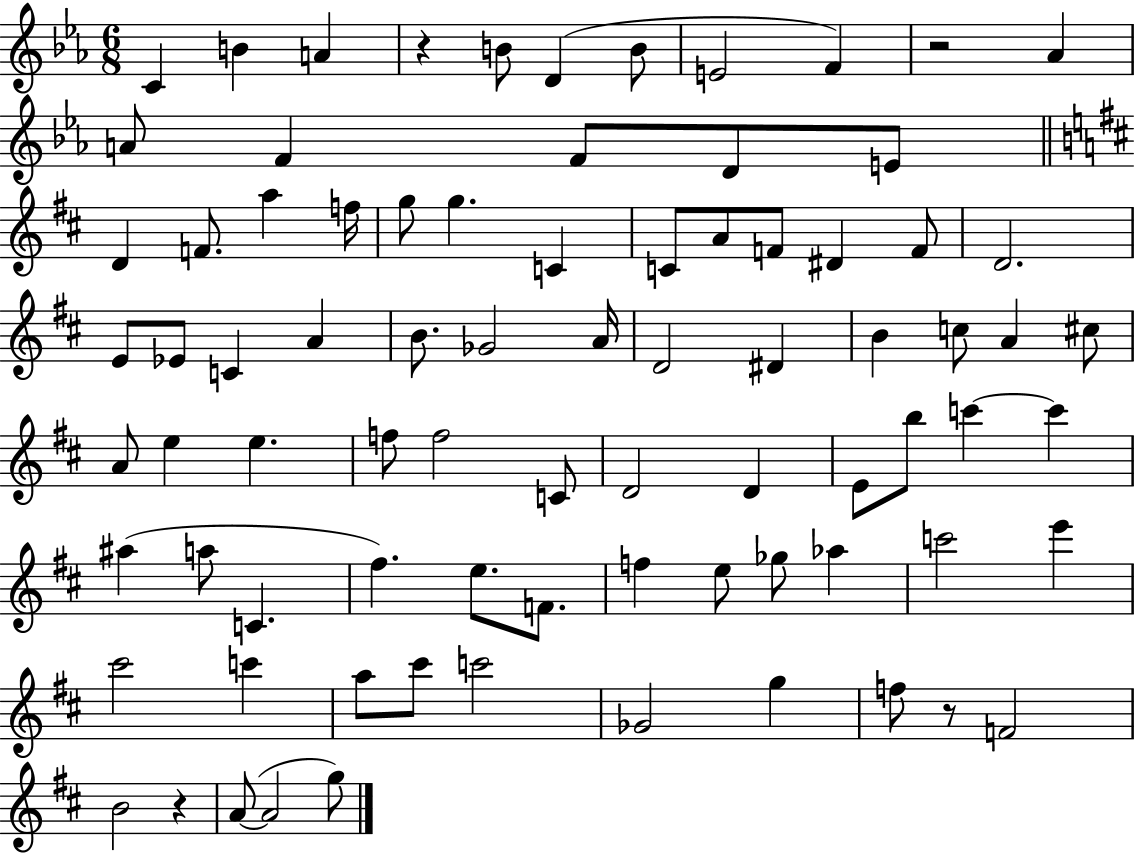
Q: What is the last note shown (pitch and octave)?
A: G5